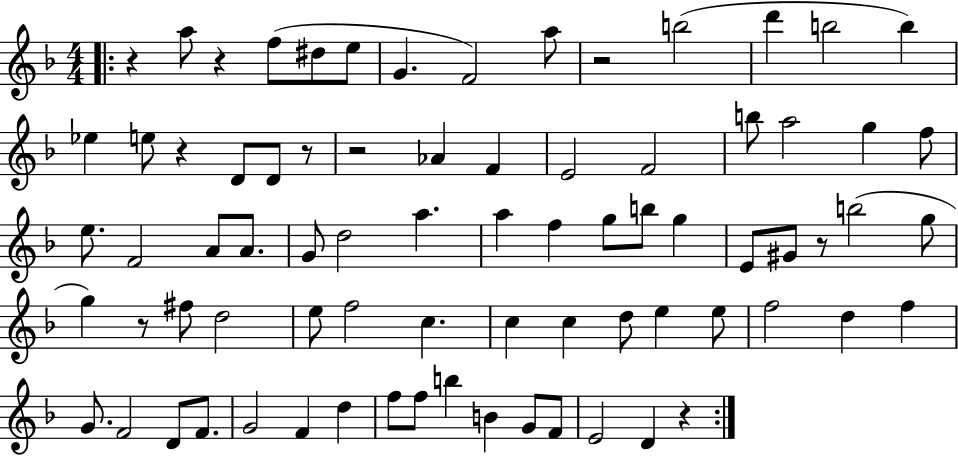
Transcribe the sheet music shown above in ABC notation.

X:1
T:
M:4/4
L:1/8
K:F
|: z2 a z2 (f ^d e | G3 F4) a | z4 (=b4 | d'2 =b4 =b2) |
_e2 =e z2 D D z | z4 _A2 F2 | E4 F4 | =b a4 g2 f |
e3/2 F4 A A3/2 | G d4 a3 | a2 f2 g =b g2 | E ^G z (=b4 =g |
g2) z ^f d4 | e f4 c3 | c2 c2 d e2 e | f4 d2 f2 |
G3/2 F4 D F3/2 | G4 F2 d2 | f f =b2 =B2 G F | E4 D2 z2 :|